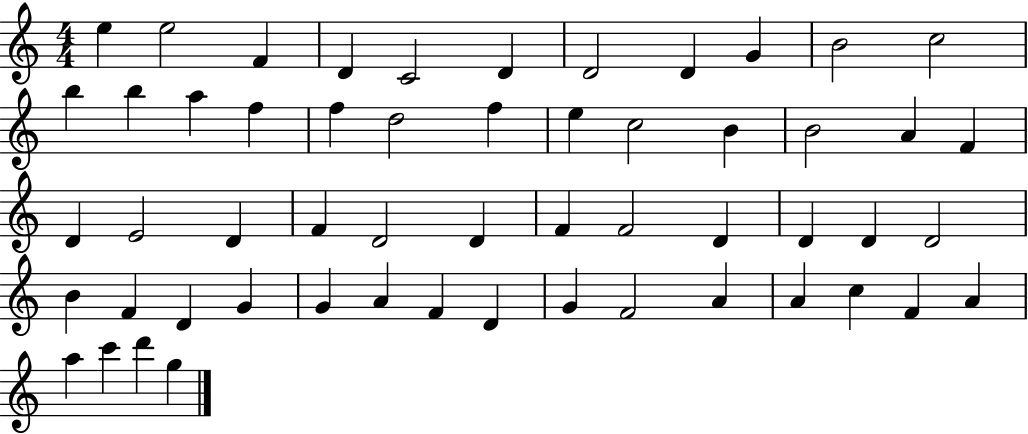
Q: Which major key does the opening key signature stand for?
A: C major